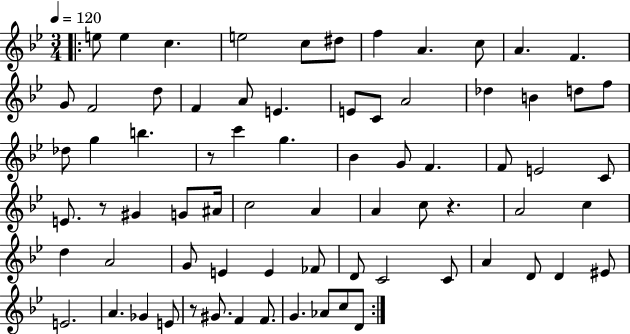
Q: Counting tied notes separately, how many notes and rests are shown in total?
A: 73